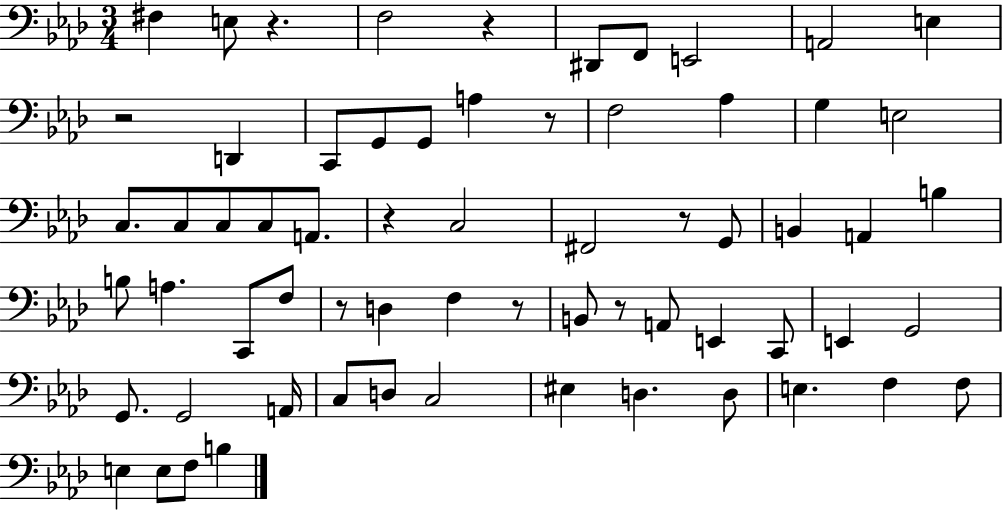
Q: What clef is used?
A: bass